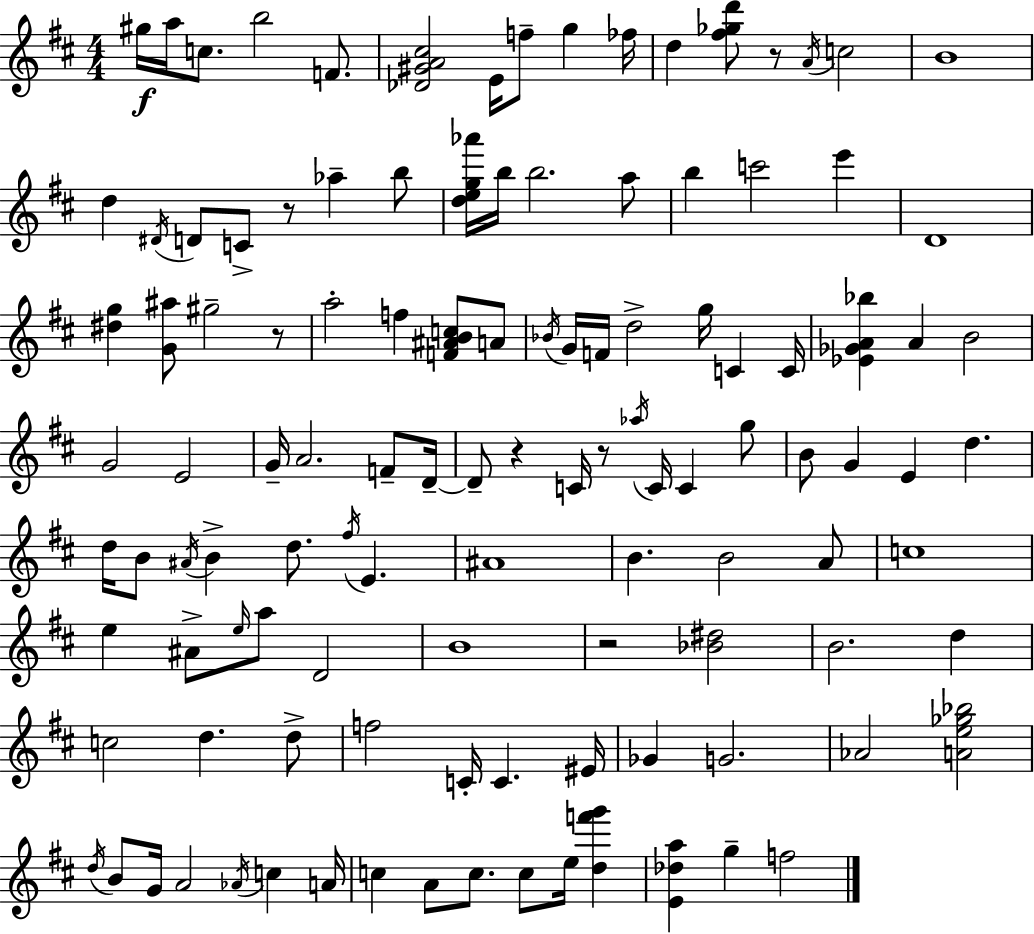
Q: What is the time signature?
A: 4/4